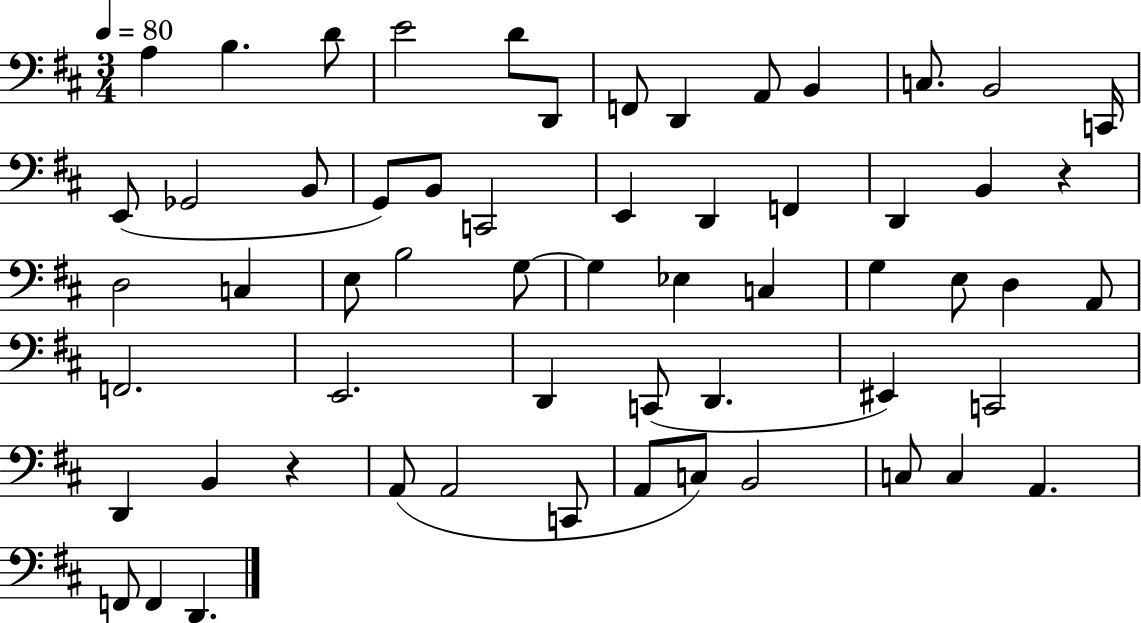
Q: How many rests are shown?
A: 2